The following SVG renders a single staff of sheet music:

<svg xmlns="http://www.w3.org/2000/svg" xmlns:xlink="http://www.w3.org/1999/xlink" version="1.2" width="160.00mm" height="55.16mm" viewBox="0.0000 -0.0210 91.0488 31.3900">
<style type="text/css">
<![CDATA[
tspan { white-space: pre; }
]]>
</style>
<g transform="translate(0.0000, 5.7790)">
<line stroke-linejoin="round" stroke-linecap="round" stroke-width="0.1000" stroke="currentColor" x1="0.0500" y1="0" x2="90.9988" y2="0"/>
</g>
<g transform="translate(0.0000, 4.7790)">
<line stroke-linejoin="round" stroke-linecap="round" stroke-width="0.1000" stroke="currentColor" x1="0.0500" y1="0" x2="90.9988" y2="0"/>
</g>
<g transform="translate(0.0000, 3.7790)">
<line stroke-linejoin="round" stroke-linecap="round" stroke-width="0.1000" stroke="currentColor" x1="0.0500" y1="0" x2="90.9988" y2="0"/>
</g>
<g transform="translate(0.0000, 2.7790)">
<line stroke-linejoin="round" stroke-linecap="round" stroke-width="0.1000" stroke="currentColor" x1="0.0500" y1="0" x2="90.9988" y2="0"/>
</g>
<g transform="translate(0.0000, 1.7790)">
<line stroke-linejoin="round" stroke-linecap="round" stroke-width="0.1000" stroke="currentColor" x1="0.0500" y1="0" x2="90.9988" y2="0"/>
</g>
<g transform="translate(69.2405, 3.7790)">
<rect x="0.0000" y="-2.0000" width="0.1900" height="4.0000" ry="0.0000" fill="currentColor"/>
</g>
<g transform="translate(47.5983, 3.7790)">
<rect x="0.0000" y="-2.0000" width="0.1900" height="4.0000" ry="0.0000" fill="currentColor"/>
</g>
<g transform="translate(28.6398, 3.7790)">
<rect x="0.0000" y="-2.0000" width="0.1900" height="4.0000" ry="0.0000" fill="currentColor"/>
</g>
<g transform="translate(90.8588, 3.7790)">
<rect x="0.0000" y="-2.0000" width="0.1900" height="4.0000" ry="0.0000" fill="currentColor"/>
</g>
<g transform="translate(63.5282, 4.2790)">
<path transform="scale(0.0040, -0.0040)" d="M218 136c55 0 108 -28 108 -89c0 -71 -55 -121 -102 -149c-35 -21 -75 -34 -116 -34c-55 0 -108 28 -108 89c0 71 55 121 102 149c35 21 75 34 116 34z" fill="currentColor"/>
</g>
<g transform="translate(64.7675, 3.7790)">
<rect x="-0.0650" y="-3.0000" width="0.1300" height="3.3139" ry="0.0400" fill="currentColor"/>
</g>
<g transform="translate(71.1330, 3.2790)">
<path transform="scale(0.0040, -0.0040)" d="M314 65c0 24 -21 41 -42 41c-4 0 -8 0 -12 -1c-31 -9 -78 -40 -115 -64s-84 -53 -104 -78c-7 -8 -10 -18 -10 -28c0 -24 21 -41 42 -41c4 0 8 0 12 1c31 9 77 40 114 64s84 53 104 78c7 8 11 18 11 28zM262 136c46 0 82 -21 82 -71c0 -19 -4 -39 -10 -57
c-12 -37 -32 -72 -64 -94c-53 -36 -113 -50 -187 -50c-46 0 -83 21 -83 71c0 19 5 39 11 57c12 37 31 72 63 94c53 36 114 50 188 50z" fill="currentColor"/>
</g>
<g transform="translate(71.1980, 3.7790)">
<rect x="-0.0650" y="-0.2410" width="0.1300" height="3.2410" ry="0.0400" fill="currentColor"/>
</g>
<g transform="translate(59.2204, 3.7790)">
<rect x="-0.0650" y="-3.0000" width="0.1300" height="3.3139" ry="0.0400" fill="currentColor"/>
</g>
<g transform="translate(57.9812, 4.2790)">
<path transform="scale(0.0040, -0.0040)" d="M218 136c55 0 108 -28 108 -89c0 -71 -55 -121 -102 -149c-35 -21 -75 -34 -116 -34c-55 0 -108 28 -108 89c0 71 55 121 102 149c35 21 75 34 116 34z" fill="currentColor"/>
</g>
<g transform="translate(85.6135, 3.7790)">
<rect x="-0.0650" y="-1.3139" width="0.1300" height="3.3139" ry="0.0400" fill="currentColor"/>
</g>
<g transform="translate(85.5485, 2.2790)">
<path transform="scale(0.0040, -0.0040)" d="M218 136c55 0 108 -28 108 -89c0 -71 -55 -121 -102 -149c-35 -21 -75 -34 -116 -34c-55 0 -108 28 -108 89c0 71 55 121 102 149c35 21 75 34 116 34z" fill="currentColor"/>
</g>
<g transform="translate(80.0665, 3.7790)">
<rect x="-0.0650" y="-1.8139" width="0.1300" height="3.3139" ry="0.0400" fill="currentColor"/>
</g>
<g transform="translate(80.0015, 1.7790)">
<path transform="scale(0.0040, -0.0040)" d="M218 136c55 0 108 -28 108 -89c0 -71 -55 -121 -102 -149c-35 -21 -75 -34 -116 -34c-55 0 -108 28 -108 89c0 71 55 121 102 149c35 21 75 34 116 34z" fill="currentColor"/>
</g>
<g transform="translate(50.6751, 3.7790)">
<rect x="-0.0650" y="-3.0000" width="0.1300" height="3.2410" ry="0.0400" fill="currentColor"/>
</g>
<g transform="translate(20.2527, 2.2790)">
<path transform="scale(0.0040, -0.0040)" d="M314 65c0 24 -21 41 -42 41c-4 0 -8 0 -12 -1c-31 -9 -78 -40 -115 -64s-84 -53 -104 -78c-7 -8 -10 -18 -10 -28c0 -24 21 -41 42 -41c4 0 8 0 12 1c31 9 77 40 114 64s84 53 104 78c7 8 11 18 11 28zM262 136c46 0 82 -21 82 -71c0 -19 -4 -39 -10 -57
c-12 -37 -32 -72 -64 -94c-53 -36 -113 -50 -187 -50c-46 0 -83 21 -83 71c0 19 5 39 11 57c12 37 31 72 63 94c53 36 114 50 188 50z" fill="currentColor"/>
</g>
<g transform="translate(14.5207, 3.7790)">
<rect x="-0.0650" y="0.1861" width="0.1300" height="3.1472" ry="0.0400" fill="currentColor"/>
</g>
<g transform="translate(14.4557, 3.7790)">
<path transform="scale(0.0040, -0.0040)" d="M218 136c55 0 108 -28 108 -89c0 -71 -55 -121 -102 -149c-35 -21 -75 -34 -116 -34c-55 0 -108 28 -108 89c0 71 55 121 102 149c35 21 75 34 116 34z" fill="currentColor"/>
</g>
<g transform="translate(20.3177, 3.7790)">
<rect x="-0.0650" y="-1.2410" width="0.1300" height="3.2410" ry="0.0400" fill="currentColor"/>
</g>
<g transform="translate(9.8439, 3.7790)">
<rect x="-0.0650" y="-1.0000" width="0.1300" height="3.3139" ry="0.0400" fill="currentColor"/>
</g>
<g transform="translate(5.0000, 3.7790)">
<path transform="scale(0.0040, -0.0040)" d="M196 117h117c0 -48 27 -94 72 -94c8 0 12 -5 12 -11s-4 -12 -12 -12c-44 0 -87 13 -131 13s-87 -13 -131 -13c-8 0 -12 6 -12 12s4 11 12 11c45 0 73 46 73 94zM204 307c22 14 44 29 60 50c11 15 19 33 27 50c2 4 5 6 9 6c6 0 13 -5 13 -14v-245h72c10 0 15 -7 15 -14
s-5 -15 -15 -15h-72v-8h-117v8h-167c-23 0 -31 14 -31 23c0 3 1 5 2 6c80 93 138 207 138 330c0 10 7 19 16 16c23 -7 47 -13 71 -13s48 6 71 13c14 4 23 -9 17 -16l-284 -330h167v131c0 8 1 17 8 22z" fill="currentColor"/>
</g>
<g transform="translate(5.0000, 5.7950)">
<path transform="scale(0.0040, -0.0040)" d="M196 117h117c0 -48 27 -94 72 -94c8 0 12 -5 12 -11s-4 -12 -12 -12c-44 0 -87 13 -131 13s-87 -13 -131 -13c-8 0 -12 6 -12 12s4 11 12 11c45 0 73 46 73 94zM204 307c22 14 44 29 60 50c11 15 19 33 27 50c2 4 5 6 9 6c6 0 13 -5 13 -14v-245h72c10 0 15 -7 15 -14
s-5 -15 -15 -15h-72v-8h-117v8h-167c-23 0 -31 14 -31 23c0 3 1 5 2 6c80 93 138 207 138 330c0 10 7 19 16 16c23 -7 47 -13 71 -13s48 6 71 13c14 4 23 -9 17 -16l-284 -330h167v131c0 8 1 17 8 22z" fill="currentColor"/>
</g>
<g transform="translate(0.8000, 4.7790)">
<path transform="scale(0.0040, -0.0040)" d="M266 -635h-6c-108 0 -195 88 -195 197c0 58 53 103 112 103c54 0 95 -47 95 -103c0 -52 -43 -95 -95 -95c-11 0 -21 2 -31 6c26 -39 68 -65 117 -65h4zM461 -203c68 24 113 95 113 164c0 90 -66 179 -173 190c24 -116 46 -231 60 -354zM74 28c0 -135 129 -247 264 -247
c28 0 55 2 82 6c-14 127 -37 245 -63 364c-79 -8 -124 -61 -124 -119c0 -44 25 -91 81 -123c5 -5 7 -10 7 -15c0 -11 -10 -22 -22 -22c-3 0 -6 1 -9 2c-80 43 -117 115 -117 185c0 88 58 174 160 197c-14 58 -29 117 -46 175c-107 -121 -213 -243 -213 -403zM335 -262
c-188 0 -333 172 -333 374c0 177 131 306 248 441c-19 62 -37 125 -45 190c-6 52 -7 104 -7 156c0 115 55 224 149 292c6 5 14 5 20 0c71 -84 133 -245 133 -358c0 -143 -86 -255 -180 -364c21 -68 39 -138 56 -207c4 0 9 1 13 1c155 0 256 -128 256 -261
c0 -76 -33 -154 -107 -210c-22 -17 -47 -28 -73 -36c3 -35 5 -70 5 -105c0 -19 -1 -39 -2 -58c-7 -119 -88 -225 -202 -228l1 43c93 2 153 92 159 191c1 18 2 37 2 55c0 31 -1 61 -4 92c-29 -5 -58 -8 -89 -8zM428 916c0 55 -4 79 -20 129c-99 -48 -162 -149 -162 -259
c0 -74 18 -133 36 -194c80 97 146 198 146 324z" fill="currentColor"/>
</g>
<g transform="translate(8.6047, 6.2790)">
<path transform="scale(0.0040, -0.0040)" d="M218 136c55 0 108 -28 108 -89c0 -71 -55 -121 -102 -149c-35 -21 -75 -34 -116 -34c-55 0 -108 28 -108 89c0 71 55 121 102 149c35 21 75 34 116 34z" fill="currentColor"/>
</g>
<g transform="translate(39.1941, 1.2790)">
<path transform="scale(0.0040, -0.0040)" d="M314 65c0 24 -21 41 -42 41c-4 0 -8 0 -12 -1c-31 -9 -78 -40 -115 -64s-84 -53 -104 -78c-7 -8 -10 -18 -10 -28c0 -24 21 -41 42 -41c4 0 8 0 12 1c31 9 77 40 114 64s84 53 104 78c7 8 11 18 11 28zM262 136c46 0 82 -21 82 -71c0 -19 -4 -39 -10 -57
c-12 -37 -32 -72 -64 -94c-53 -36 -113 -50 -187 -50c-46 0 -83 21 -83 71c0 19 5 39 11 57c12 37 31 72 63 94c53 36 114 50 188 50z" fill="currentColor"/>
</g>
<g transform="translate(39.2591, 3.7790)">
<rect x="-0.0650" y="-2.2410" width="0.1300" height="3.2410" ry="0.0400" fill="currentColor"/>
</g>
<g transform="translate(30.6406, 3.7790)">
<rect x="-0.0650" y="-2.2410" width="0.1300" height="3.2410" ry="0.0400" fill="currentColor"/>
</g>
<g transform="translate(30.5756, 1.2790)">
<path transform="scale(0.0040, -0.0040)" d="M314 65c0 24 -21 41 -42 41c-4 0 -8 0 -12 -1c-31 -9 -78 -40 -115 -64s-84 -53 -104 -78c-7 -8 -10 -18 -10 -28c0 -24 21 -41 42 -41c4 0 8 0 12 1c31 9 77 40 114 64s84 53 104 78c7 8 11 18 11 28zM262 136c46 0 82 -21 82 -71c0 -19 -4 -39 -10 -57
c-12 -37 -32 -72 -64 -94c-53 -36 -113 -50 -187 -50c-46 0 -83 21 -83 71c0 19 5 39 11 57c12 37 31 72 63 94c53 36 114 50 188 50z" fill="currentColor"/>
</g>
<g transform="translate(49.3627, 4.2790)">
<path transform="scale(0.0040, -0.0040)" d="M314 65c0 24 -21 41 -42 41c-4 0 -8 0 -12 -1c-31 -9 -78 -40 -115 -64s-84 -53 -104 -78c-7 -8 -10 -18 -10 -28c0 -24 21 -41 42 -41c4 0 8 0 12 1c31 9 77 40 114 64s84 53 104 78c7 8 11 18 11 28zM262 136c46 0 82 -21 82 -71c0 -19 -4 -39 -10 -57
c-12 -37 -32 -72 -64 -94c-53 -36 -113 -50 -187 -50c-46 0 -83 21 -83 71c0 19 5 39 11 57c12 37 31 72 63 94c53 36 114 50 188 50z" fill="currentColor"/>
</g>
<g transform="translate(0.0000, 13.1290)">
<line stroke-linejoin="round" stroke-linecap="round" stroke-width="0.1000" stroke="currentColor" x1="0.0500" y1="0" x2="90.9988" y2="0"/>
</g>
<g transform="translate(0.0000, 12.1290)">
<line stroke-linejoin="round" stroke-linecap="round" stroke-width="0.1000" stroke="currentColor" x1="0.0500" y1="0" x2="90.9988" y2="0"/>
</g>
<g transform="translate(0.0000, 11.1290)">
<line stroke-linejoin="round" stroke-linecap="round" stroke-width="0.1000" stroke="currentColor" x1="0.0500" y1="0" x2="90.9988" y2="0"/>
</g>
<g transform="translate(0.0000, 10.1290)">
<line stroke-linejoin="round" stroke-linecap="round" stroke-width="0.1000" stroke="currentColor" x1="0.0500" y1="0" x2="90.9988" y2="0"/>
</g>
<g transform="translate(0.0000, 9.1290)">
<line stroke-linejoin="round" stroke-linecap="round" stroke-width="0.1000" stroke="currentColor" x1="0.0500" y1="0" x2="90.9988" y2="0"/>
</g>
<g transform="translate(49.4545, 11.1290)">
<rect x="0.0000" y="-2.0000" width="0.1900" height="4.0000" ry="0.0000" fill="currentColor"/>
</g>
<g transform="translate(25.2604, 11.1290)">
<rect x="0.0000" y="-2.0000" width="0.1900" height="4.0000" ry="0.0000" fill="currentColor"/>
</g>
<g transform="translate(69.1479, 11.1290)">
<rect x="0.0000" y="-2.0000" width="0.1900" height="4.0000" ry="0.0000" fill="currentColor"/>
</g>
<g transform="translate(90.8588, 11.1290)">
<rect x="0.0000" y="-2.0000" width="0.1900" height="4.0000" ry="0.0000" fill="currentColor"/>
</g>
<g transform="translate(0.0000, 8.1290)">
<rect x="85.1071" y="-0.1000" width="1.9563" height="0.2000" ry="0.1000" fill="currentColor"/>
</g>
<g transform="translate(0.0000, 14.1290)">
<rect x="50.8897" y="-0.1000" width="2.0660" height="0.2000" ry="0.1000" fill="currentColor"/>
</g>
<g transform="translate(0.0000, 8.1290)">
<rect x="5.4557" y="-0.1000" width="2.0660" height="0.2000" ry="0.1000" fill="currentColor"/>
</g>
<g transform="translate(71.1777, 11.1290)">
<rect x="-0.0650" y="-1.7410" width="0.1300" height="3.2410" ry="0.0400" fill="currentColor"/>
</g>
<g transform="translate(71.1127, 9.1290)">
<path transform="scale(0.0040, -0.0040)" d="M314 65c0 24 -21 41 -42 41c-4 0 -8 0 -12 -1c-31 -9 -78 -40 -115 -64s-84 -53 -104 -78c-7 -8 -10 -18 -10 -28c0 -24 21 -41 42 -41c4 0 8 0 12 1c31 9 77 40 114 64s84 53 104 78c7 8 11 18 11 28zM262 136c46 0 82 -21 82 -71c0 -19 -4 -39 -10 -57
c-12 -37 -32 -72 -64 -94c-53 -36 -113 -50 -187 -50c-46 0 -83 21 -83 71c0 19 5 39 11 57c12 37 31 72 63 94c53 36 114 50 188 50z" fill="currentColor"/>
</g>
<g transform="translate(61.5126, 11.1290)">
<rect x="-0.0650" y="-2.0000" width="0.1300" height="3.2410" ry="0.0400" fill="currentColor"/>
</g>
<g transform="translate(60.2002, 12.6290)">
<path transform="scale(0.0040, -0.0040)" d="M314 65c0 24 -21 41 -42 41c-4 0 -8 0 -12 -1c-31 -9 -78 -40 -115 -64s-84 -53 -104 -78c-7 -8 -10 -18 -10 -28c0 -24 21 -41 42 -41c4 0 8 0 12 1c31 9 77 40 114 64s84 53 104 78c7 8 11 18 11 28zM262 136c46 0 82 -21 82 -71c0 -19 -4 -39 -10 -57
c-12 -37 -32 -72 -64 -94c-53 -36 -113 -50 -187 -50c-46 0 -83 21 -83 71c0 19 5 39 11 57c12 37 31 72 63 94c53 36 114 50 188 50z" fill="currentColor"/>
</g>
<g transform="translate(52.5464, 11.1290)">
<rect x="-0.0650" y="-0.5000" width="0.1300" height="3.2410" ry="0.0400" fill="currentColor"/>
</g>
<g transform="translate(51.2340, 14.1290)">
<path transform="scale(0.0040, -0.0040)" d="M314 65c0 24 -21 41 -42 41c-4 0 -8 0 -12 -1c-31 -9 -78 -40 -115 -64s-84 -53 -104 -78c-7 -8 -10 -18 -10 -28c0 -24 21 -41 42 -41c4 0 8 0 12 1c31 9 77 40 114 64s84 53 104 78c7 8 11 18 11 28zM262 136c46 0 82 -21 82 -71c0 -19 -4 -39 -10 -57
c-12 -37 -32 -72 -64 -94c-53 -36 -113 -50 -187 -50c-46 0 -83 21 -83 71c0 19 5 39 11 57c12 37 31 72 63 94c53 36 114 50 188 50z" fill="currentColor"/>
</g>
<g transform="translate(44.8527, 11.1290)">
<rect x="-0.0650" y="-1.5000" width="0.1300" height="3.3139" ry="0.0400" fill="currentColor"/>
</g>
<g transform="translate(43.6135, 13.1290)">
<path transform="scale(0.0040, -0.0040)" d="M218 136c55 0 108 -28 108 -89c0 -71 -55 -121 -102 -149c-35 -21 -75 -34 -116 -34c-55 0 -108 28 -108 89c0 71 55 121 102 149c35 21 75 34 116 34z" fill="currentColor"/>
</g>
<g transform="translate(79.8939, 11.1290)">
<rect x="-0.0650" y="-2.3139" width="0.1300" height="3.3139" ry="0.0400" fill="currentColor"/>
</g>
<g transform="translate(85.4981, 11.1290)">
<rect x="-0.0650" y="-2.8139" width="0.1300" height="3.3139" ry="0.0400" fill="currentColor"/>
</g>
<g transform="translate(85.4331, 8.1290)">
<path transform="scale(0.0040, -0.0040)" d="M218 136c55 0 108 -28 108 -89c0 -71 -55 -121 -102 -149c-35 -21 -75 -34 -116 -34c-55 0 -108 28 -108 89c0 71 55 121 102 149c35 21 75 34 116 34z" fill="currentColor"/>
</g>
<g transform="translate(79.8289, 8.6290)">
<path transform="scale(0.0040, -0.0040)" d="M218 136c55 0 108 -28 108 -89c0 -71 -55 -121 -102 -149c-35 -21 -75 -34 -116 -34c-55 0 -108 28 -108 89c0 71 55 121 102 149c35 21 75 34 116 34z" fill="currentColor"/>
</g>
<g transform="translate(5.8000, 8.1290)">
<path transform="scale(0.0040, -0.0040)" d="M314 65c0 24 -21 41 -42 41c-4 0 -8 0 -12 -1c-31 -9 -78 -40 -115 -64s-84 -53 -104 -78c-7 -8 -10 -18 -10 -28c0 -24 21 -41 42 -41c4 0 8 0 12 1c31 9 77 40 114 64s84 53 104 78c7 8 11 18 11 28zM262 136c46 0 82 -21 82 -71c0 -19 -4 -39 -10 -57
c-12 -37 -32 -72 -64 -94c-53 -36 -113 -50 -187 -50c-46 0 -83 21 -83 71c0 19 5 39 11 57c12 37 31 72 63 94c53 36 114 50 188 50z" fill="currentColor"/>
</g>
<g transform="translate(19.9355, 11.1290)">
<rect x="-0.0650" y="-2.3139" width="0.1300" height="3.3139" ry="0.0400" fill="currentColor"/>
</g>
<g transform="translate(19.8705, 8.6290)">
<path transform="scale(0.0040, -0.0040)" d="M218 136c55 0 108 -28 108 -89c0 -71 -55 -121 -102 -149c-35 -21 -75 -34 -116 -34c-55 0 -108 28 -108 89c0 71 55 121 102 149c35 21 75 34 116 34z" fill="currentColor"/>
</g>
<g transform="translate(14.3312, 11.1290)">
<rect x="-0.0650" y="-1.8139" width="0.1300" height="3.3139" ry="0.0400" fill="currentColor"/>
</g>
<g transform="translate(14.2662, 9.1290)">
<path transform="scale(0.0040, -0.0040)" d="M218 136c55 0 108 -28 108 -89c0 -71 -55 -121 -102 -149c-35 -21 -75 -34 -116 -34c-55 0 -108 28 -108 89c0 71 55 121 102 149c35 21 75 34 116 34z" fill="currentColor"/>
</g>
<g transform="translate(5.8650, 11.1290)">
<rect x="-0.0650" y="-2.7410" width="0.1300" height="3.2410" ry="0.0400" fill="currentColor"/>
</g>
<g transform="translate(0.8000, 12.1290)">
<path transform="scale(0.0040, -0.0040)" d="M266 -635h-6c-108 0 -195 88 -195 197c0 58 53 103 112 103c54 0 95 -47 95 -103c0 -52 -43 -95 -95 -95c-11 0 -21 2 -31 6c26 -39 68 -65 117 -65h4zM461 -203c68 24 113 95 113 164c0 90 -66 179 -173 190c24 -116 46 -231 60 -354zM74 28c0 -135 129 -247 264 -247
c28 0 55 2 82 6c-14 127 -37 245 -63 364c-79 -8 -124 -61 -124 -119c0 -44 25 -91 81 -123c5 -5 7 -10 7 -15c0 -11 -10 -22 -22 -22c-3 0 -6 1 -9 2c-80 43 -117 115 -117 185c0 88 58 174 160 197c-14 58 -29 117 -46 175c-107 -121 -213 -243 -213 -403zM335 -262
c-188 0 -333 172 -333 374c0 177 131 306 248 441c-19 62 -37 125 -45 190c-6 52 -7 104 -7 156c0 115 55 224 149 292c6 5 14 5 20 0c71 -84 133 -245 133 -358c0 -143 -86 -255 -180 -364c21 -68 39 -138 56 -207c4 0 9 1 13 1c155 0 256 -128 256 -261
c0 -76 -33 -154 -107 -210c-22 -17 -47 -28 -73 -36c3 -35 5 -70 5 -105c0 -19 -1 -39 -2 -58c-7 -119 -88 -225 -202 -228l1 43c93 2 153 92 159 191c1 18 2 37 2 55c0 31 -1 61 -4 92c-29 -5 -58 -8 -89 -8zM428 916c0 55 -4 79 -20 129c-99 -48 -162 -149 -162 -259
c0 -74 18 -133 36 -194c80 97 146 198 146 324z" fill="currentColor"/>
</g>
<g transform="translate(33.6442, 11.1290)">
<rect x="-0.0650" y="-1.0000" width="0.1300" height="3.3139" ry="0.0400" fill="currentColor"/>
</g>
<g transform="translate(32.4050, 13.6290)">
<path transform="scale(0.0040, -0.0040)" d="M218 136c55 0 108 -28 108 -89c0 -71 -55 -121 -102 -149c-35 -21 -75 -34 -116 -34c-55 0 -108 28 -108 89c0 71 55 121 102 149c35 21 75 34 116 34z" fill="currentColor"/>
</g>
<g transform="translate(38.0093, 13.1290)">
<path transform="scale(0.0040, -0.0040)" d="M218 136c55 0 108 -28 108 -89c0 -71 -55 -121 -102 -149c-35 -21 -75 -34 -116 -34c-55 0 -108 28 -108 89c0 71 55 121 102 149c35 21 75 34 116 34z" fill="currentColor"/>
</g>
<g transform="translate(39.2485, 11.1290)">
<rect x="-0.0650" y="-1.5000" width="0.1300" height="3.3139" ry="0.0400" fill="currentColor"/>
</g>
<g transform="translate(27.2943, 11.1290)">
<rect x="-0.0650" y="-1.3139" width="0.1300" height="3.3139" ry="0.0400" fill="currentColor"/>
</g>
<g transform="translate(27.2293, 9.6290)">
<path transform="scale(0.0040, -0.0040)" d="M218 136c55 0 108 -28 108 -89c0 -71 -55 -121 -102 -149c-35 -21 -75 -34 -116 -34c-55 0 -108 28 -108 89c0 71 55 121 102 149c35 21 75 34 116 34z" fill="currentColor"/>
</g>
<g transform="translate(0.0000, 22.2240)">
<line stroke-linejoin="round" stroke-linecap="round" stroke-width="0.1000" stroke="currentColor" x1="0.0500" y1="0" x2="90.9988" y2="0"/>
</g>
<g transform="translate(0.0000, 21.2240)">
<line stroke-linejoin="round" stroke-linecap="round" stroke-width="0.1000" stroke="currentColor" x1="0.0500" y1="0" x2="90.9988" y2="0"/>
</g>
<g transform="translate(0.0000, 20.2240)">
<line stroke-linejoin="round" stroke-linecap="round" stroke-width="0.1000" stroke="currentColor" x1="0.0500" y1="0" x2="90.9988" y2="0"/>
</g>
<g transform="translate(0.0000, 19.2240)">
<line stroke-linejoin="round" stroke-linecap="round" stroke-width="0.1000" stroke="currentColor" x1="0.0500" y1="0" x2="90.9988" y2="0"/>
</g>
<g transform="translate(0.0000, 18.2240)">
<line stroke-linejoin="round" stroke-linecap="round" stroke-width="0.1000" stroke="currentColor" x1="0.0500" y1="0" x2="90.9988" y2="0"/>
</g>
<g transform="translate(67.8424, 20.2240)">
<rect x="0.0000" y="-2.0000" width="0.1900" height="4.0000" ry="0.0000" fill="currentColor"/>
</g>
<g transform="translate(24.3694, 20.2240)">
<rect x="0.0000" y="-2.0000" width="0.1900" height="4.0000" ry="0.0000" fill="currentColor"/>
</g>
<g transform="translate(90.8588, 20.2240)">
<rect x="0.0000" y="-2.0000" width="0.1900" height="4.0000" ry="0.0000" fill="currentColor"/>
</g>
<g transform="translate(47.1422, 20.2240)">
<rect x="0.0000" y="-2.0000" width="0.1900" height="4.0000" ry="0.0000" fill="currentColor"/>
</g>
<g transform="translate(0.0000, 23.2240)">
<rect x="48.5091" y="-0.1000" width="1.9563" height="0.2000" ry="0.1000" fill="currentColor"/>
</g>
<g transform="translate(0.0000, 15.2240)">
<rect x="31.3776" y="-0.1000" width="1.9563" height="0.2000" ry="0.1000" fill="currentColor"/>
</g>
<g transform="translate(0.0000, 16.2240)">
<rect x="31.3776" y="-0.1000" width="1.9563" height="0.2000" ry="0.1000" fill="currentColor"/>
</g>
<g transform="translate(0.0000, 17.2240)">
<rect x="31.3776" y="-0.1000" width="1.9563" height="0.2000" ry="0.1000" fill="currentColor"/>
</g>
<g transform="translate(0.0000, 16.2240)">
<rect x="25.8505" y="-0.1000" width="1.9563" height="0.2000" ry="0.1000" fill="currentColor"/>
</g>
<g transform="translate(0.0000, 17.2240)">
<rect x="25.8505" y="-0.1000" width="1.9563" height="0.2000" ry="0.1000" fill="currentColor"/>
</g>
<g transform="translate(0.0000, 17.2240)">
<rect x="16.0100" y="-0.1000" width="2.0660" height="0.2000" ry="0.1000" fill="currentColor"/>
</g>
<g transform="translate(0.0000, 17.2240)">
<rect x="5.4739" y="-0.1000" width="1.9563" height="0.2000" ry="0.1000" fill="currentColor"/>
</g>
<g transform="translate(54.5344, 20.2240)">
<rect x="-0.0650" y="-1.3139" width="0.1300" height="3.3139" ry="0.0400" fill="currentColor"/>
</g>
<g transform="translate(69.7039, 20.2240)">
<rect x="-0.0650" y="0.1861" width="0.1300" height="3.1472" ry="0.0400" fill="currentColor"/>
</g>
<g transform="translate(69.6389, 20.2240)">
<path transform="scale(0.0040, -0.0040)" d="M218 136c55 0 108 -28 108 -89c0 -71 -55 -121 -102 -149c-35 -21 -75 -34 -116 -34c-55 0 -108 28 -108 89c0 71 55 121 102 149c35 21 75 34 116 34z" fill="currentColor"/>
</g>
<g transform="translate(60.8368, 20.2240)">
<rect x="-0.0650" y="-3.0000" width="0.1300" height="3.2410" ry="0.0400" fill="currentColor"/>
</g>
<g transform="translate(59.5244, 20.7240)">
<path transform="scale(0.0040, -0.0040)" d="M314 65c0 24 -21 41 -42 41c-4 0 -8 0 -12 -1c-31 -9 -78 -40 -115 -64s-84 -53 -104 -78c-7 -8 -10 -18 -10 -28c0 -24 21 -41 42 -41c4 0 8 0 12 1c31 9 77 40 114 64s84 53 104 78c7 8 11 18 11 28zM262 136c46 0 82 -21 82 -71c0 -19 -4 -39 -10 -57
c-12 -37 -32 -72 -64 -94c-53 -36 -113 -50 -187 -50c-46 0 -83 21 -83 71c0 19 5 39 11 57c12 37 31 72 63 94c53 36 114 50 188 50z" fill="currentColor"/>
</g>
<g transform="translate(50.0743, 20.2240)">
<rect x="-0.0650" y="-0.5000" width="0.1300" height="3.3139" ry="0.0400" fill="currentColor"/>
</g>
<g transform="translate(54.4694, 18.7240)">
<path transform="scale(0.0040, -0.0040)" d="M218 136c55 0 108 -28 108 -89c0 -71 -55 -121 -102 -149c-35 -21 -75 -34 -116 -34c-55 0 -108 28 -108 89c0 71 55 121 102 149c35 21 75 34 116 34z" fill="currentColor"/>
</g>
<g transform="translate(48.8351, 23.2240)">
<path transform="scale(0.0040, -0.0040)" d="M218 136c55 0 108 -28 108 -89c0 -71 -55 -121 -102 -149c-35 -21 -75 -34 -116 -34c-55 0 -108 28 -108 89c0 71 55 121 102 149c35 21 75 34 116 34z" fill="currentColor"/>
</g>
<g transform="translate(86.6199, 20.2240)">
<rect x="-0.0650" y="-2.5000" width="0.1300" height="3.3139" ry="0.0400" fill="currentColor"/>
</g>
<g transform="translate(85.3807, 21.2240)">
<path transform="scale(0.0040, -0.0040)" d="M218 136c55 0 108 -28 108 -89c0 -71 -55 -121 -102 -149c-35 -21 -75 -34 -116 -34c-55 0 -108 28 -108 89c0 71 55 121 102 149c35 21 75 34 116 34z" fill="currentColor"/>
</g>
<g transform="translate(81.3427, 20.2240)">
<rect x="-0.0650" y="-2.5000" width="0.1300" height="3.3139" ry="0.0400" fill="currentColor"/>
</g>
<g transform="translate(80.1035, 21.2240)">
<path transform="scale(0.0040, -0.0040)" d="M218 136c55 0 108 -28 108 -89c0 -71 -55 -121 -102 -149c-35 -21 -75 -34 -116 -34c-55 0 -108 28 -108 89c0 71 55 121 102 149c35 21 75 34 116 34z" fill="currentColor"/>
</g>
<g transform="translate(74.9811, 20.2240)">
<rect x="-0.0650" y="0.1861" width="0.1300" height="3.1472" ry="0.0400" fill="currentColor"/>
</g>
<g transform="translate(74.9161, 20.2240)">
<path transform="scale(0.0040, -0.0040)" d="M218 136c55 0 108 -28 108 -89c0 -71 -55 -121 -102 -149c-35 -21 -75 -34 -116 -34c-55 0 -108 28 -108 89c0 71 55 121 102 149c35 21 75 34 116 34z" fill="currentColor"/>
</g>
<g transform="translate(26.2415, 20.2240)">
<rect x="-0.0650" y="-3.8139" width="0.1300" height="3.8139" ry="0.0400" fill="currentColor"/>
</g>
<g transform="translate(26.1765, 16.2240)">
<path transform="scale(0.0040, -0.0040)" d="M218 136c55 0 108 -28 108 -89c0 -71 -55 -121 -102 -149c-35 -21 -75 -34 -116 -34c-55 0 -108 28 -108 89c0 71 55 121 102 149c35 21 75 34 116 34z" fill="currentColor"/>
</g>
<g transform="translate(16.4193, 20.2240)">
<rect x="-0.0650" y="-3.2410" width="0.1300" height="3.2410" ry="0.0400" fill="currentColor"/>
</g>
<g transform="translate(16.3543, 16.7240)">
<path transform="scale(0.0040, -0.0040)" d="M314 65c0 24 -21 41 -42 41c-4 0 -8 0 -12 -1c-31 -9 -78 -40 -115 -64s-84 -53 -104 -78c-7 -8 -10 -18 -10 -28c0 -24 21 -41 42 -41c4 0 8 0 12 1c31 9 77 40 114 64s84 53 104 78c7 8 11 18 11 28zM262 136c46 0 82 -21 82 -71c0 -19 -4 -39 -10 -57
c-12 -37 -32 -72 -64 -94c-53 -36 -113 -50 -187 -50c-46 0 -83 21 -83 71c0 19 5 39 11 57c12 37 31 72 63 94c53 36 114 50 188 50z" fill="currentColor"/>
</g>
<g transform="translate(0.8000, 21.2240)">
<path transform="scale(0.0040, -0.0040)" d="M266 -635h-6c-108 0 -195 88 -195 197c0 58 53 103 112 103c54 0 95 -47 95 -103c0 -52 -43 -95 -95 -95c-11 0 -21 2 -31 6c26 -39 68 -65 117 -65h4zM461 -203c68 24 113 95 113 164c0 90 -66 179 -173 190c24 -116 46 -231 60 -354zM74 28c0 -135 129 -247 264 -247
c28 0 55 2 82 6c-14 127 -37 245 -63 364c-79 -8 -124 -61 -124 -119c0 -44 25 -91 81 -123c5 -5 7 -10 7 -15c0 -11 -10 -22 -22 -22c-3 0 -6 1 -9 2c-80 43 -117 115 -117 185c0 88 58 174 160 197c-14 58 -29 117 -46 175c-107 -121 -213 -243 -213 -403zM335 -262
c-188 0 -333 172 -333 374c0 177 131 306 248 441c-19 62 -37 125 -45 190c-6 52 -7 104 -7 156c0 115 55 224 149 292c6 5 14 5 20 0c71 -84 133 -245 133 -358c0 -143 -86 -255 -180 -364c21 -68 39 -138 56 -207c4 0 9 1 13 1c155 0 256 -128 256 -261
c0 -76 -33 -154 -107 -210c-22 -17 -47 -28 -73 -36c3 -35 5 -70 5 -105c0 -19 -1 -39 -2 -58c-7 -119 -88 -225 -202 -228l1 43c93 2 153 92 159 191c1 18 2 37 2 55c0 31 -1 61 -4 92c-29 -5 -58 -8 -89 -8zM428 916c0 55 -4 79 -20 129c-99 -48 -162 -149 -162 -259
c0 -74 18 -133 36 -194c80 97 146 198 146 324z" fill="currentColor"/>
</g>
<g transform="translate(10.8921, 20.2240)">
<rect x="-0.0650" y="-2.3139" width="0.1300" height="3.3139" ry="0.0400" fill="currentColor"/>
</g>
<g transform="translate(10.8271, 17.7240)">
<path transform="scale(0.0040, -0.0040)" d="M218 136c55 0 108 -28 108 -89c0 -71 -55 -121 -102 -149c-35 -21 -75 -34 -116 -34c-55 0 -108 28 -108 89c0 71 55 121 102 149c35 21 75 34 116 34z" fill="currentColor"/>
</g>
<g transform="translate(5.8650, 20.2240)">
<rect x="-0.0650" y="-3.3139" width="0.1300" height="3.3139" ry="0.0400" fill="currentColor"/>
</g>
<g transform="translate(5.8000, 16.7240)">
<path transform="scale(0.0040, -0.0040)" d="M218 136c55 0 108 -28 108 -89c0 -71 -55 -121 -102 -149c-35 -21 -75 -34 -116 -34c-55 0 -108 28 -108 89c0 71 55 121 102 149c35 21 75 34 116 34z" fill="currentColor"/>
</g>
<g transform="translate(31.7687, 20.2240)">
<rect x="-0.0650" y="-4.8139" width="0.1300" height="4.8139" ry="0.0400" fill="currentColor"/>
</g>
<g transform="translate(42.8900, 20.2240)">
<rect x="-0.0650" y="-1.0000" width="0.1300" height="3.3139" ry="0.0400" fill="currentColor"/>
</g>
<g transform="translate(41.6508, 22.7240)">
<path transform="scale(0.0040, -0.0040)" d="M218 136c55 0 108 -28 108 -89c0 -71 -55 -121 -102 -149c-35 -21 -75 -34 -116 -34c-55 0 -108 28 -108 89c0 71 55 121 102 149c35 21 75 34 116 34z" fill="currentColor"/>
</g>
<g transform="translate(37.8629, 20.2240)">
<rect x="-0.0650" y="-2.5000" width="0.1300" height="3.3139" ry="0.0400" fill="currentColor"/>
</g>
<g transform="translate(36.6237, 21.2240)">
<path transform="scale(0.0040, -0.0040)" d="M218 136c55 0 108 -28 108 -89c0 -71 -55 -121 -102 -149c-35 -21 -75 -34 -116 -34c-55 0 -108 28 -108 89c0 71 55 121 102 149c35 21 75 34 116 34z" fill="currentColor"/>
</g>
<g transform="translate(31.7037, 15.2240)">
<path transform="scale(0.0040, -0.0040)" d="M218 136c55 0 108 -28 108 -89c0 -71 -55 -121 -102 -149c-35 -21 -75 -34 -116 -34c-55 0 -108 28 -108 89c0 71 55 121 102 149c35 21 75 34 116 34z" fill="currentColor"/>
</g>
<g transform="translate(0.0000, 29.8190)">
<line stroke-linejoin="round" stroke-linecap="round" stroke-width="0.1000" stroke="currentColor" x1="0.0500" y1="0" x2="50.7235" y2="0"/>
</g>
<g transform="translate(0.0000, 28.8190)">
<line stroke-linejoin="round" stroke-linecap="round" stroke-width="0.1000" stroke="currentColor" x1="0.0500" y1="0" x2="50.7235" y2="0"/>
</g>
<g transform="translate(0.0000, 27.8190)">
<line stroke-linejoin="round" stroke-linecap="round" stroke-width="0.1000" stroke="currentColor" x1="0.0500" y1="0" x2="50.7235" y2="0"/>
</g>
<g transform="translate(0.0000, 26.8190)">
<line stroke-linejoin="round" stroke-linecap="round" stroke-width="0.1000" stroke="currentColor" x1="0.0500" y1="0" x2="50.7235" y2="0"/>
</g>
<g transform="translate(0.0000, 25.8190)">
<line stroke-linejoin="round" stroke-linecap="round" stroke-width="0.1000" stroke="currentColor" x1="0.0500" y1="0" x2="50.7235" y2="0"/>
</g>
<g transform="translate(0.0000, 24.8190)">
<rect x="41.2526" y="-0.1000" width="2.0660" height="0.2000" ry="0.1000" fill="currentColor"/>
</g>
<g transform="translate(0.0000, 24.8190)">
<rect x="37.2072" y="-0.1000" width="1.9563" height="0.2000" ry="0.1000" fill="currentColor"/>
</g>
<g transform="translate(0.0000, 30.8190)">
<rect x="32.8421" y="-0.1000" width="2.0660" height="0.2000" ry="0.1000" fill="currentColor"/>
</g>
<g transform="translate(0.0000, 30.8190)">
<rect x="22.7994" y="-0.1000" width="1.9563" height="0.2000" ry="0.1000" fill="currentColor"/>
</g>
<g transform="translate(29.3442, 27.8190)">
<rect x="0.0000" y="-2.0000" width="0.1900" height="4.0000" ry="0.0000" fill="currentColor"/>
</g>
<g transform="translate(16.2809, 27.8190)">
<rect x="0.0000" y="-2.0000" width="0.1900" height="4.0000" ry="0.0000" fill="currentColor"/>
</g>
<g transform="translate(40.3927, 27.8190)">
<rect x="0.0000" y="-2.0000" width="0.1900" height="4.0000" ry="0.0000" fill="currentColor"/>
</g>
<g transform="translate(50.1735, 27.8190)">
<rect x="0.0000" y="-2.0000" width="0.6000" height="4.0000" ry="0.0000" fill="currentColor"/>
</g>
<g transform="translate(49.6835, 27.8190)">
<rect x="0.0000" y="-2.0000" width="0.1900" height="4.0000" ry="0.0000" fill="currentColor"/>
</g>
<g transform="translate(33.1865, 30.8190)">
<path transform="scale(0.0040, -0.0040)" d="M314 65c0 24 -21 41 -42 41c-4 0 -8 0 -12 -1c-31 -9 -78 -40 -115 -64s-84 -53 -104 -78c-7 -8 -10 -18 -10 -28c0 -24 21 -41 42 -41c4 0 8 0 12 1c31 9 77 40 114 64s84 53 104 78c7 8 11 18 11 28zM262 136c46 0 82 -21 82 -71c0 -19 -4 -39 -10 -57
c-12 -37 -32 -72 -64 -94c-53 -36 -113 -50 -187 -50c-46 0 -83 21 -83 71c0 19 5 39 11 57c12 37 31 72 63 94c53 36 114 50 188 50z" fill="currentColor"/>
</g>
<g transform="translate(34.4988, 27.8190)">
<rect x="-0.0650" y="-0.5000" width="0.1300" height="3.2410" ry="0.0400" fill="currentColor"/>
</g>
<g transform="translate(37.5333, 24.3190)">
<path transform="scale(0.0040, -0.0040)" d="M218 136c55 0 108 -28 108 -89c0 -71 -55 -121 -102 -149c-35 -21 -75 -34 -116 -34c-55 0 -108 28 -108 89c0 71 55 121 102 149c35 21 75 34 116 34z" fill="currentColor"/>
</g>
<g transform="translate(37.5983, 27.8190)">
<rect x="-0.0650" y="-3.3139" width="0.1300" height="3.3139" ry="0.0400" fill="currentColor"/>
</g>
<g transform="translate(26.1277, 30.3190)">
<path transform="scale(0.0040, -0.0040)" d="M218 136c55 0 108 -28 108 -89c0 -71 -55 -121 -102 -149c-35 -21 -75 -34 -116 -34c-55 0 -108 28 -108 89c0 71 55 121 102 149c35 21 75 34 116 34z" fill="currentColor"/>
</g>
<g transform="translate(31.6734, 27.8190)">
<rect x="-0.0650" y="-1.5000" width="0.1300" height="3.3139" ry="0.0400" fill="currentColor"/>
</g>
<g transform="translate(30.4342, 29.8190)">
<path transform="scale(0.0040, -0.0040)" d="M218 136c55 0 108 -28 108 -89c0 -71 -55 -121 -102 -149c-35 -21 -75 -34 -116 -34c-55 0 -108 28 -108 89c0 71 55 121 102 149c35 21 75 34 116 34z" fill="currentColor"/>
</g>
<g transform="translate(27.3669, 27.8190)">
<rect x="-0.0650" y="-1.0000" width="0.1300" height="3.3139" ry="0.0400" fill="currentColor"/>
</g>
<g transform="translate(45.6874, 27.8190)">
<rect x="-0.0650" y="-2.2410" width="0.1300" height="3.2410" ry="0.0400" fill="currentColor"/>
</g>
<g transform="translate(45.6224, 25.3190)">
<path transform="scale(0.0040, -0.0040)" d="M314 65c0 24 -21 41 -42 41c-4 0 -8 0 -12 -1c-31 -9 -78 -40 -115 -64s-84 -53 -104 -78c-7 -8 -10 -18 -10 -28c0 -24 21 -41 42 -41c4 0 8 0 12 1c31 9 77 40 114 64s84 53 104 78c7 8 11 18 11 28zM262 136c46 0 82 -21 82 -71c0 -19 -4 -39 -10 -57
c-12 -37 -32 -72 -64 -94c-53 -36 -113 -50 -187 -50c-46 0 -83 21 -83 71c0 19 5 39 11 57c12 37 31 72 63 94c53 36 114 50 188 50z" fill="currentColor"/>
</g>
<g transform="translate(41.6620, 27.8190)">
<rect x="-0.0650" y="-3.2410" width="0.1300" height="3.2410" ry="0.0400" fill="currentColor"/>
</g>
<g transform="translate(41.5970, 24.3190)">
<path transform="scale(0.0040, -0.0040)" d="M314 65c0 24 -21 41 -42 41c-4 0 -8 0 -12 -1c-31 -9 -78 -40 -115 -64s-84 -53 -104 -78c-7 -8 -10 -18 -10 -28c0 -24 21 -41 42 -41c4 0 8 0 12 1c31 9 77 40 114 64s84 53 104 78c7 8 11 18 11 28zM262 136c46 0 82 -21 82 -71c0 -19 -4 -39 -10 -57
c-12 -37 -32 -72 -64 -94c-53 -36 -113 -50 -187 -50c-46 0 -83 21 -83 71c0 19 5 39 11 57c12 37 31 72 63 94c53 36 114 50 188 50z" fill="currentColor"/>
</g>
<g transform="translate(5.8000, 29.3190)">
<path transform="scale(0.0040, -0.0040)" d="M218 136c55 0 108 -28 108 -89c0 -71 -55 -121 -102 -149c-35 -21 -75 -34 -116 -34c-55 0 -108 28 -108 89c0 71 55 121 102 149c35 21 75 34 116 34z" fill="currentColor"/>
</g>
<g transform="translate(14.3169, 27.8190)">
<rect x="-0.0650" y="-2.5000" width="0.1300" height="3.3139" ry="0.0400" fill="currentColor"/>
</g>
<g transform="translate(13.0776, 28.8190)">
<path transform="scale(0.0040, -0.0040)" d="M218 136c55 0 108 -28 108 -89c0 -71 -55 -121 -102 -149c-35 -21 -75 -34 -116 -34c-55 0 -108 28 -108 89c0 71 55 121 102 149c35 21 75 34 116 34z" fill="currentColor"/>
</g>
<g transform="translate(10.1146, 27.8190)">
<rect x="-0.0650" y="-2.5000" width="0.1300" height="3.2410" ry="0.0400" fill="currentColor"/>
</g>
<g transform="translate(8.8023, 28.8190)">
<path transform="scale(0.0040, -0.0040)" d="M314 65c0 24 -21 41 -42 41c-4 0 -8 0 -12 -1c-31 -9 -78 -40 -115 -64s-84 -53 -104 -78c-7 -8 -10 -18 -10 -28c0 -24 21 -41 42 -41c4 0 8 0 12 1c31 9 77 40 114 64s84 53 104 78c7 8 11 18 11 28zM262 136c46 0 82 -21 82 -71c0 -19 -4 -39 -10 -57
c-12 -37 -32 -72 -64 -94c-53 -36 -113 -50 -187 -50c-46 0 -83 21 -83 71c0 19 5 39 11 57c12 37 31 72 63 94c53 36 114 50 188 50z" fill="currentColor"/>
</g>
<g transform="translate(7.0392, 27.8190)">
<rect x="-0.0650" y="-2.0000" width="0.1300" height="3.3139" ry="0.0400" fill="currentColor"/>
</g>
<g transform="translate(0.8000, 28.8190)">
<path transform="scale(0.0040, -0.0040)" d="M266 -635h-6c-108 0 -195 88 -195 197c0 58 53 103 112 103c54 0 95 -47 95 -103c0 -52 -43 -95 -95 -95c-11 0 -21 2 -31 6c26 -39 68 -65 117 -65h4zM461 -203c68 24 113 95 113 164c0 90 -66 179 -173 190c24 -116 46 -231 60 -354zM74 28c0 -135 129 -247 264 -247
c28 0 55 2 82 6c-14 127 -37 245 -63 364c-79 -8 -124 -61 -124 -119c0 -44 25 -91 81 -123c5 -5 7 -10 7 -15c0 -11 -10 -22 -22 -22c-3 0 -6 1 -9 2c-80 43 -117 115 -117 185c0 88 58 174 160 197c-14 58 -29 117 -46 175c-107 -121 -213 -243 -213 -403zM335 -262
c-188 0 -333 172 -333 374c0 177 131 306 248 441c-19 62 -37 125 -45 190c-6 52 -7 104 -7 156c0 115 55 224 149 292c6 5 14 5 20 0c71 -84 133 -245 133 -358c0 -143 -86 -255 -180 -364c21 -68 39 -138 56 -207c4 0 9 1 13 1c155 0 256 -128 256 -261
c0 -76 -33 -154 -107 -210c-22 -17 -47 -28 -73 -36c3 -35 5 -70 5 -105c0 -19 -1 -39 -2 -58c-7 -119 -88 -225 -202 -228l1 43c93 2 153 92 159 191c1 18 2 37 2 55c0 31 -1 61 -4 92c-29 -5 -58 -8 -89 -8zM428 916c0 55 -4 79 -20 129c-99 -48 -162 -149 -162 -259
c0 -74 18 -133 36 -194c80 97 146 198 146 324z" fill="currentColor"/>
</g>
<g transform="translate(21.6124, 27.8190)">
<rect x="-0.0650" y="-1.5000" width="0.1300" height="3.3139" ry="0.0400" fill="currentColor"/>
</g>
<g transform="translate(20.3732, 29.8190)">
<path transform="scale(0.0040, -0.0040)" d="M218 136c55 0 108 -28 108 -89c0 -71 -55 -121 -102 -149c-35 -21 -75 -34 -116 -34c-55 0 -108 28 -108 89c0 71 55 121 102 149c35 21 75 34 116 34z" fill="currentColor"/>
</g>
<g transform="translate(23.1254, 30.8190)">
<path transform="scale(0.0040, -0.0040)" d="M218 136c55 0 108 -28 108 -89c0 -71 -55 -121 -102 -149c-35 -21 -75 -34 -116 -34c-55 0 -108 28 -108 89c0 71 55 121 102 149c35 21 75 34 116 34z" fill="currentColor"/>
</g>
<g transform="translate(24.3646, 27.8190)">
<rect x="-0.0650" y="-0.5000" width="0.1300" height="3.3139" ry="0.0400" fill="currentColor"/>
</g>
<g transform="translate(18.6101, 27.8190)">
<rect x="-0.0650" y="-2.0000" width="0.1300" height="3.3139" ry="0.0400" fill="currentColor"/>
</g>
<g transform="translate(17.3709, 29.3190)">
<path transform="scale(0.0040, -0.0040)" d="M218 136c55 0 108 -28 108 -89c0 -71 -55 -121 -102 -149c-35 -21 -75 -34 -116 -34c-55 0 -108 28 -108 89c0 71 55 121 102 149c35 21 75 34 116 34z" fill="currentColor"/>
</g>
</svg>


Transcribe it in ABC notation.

X:1
T:
M:4/4
L:1/8
K:C
D2 B2 e4 | g4 g4 | A4 A2 A2 | c4 f2 e2 |
a4 f2 g2 | e2 D2 E2 E2 | C4 F4 | f4 g2 a2 |
b2 g2 b4 | c'2 e'2 G2 D2 | C2 e2 A4 | B2 B2 G2 G2 |
F2 G4 G2 | F2 E2 C2 D2 | E2 C4 b2 | b4 g4 |]